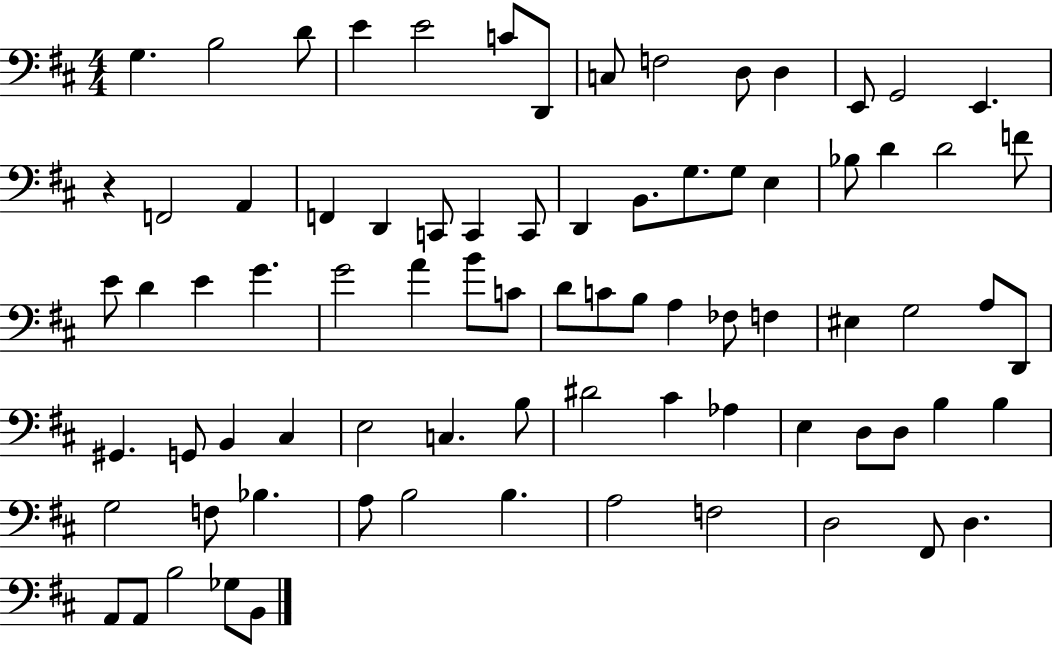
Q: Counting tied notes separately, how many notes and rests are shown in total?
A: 80